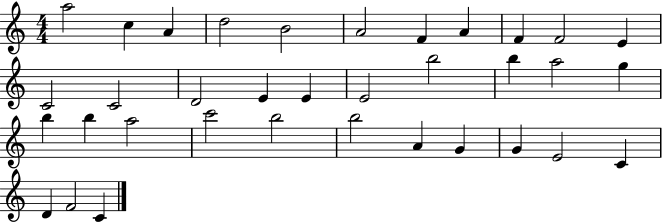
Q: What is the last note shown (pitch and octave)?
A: C4